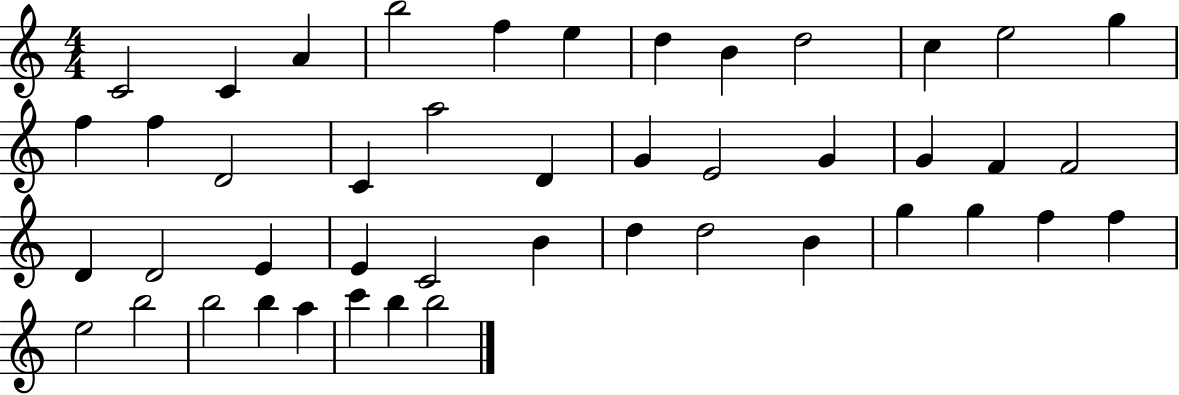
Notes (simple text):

C4/h C4/q A4/q B5/h F5/q E5/q D5/q B4/q D5/h C5/q E5/h G5/q F5/q F5/q D4/h C4/q A5/h D4/q G4/q E4/h G4/q G4/q F4/q F4/h D4/q D4/h E4/q E4/q C4/h B4/q D5/q D5/h B4/q G5/q G5/q F5/q F5/q E5/h B5/h B5/h B5/q A5/q C6/q B5/q B5/h